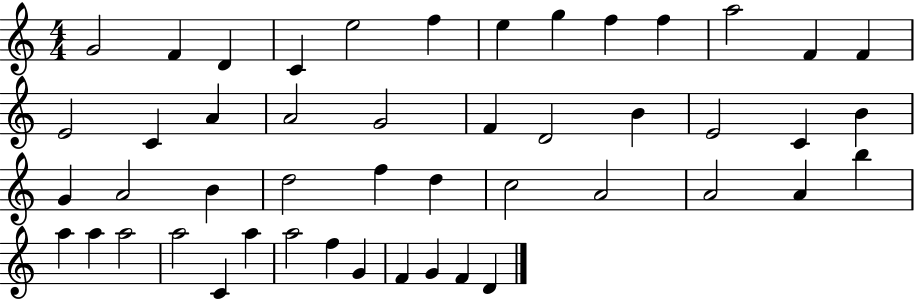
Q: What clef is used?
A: treble